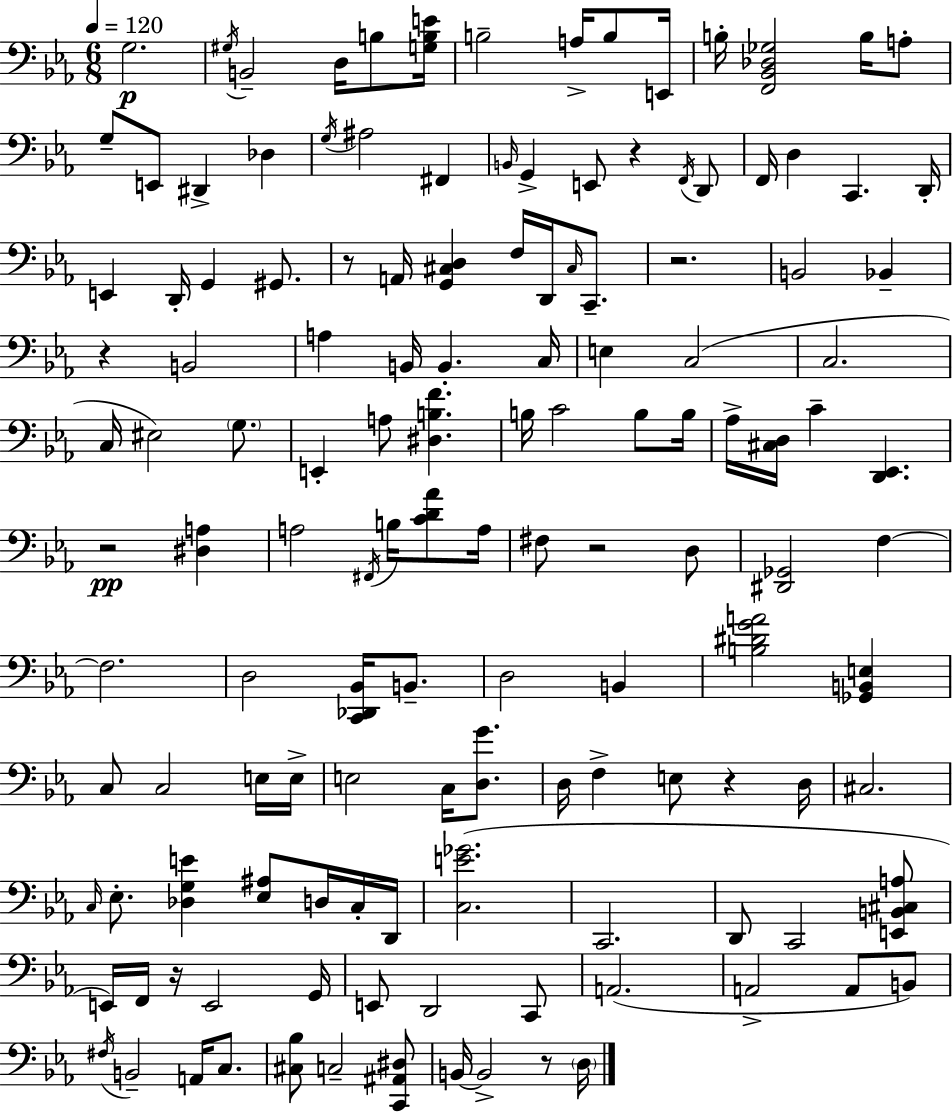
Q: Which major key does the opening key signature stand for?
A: Eb major